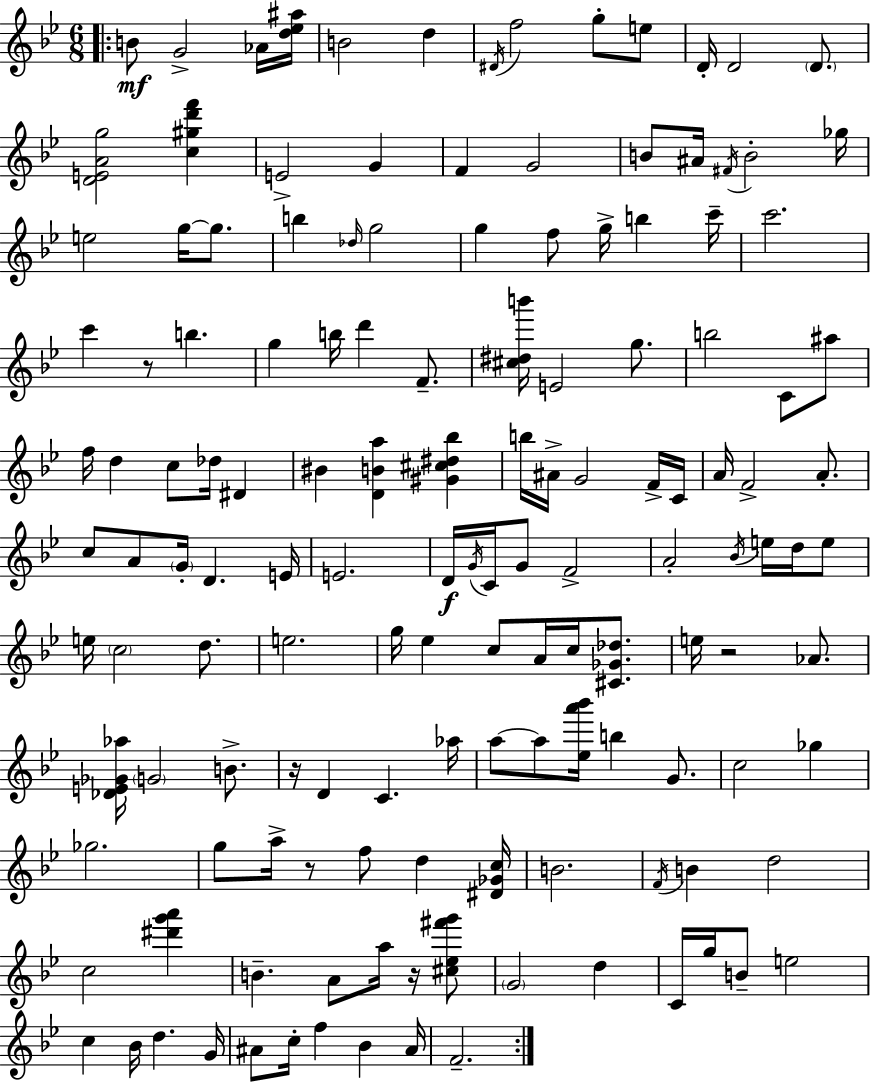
B4/e G4/h Ab4/s [D5,Eb5,A#5]/s B4/h D5/q {D#4/s} F5/h G5/e E5/e D4/s D4/h D4/e. [D4,E4,A4,G5]/h [C5,G#5,D6,F6]/q E4/h G4/q F4/q G4/h B4/e A#4/s {F#4/s} B4/h Gb5/s E5/h G5/s G5/e. B5/q {Db5/s} G5/h G5/q F5/e G5/s B5/q C6/s C6/h. C6/q R/e B5/q. G5/q B5/s D6/q F4/e. [C#5,D#5,B6]/s E4/h G5/e. B5/h C4/e A#5/e F5/s D5/q C5/e Db5/s D#4/q B#4/q [D4,B4,A5]/q [G#4,C#5,D#5,Bb5]/q B5/s A#4/s G4/h F4/s C4/s A4/s F4/h A4/e. C5/e A4/e G4/s D4/q. E4/s E4/h. D4/s {G4/s} C4/s G4/e F4/h A4/h {Bb4/s} E5/s D5/s E5/e E5/s C5/h D5/e. E5/h. G5/s Eb5/q C5/e A4/s C5/s [C#4,Gb4,Db5]/e. E5/s R/h Ab4/e. [Db4,E4,Gb4,Ab5]/s G4/h B4/e. R/s D4/q C4/q. Ab5/s A5/e A5/e [Eb5,A6,Bb6]/s B5/q G4/e. C5/h Gb5/q Gb5/h. G5/e A5/s R/e F5/e D5/q [D#4,Gb4,C5]/s B4/h. {F4/s} B4/q D5/h C5/h [D#6,G6,A6]/q B4/q. A4/e A5/s R/s [C#5,Eb5,F#6,G6]/e G4/h D5/q C4/s G5/s B4/e E5/h C5/q Bb4/s D5/q. G4/s A#4/e C5/s F5/q Bb4/q A#4/s F4/h.